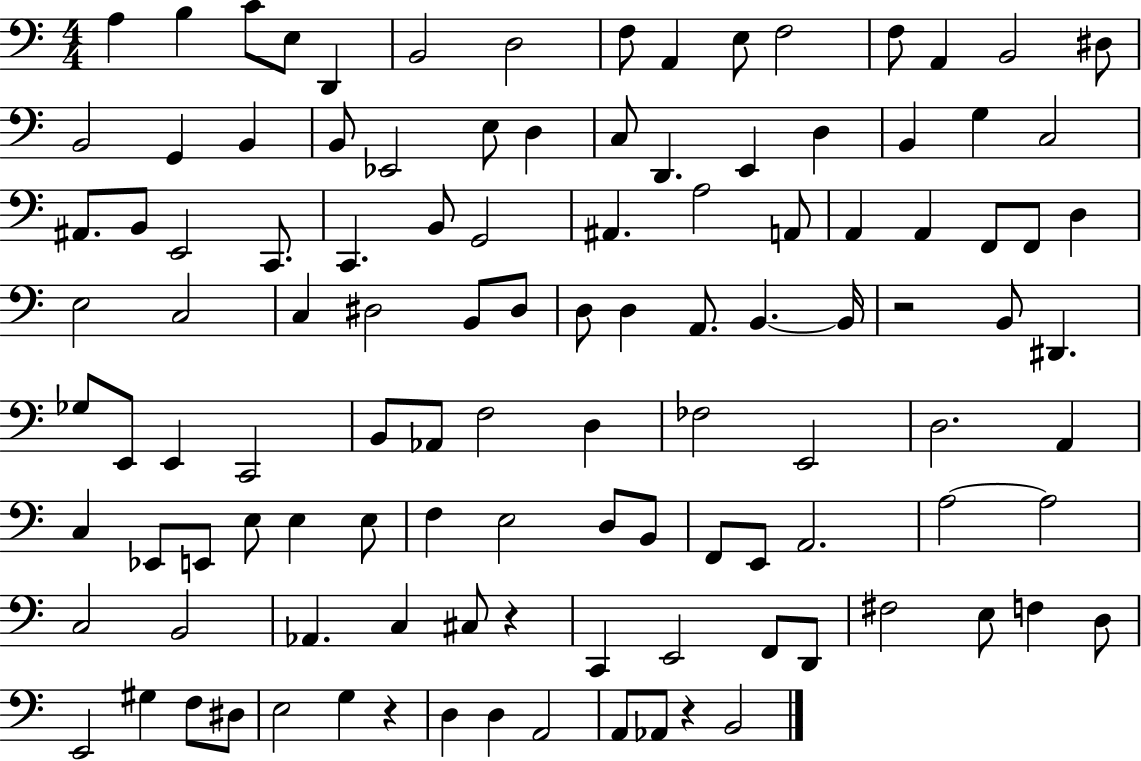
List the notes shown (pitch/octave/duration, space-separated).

A3/q B3/q C4/e E3/e D2/q B2/h D3/h F3/e A2/q E3/e F3/h F3/e A2/q B2/h D#3/e B2/h G2/q B2/q B2/e Eb2/h E3/e D3/q C3/e D2/q. E2/q D3/q B2/q G3/q C3/h A#2/e. B2/e E2/h C2/e. C2/q. B2/e G2/h A#2/q. A3/h A2/e A2/q A2/q F2/e F2/e D3/q E3/h C3/h C3/q D#3/h B2/e D#3/e D3/e D3/q A2/e. B2/q. B2/s R/h B2/e D#2/q. Gb3/e E2/e E2/q C2/h B2/e Ab2/e F3/h D3/q Fb3/h E2/h D3/h. A2/q C3/q Eb2/e E2/e E3/e E3/q E3/e F3/q E3/h D3/e B2/e F2/e E2/e A2/h. A3/h A3/h C3/h B2/h Ab2/q. C3/q C#3/e R/q C2/q E2/h F2/e D2/e F#3/h E3/e F3/q D3/e E2/h G#3/q F3/e D#3/e E3/h G3/q R/q D3/q D3/q A2/h A2/e Ab2/e R/q B2/h